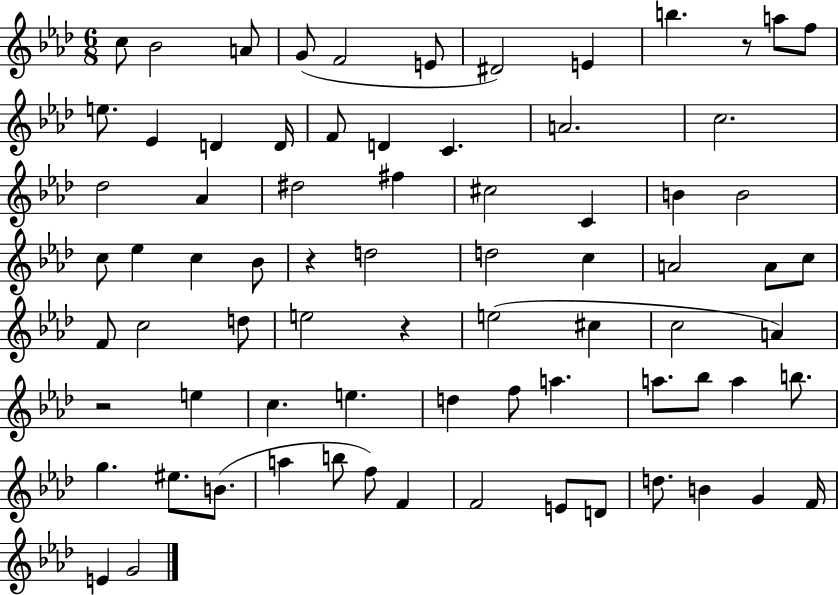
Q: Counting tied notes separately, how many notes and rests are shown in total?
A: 76